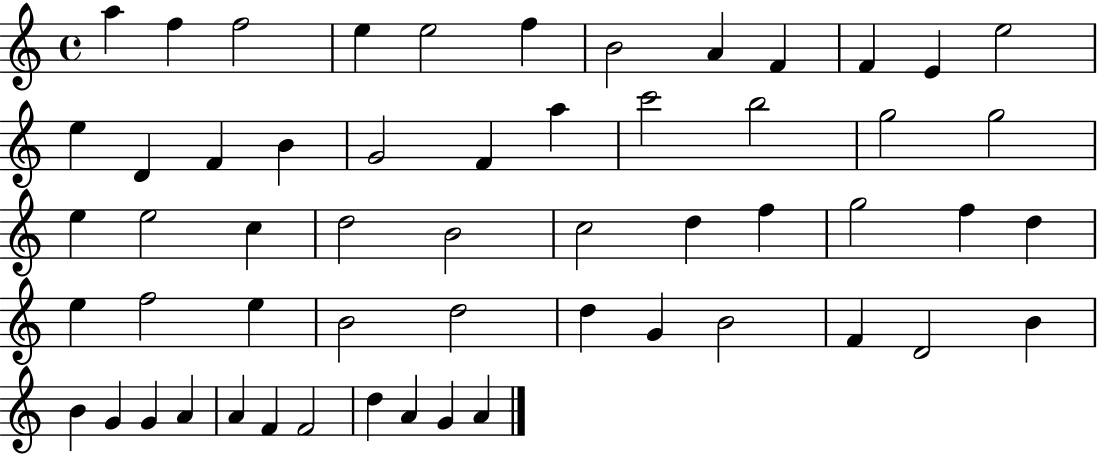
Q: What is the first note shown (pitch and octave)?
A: A5